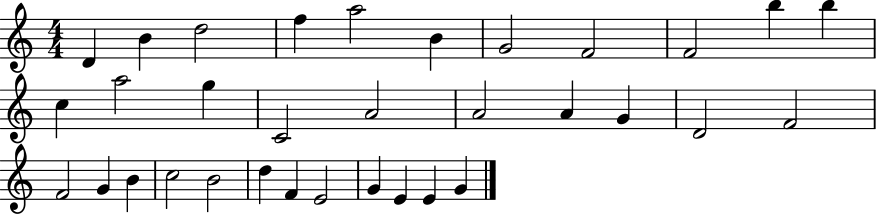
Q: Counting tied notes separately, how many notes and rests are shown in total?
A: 33